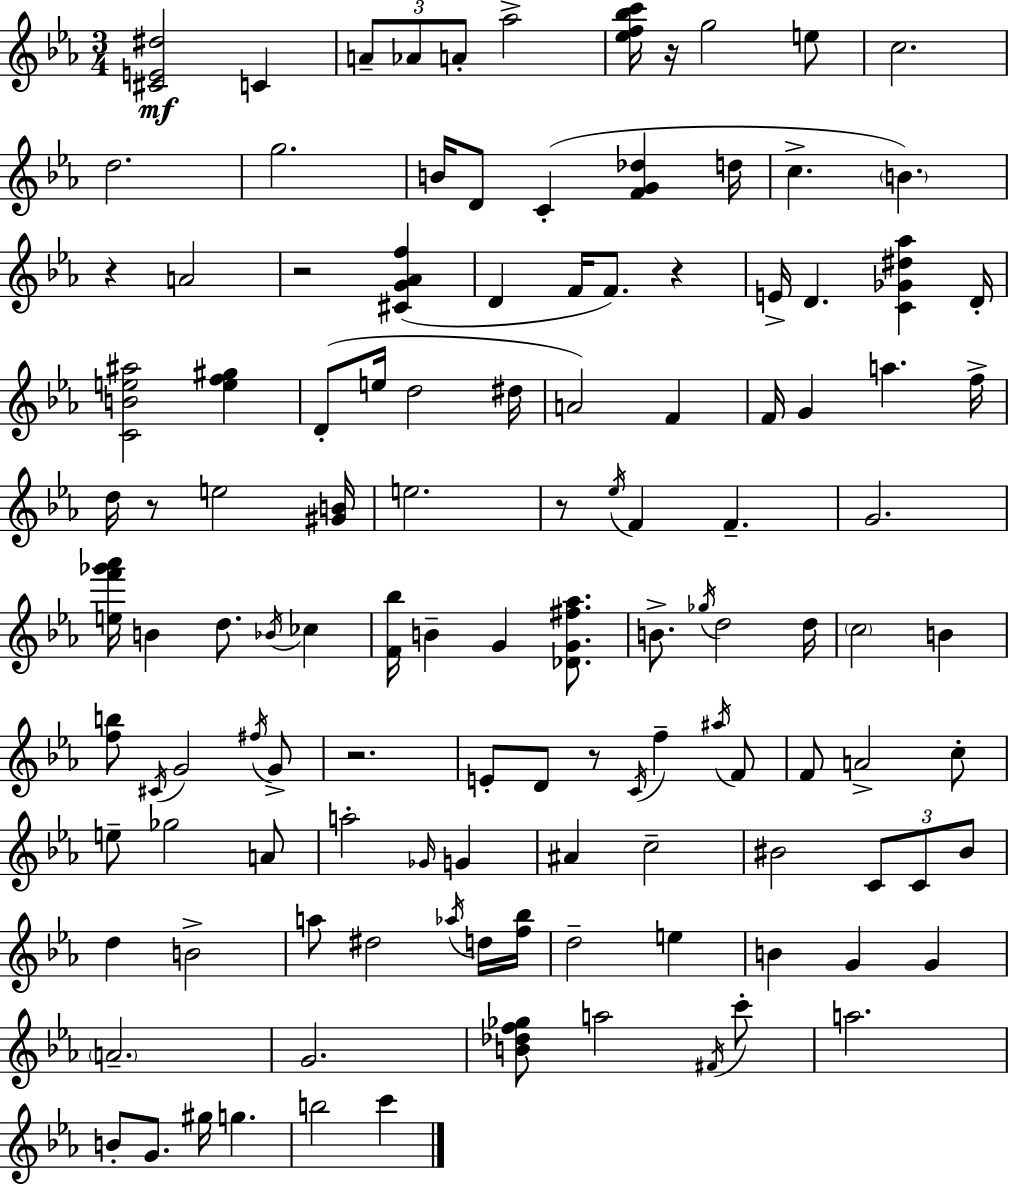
X:1
T:
M:3/4
L:1/8
K:Eb
!mf![^C=E^d]4 =C2 | (3!tenuto!=A _A .=A !accent!_a4 | [efbc']/2 z/2 g4 =e | c6 |
d6 | g6 | =B/2 D (.C2 [FG_d]2 =d/2 | !accent!c3 =B3) |
z2 =A4 | z4 ([^CGAf]2 | D2 F/2 F3/2) z2 | !accent!=E/2 D3 [C_G^da]2 .=D/2 |
[C=B=e^a]4 [=ef^g]2 | (.D =e/2 d4 ^d/2 | =A4) F2 | F/2 G2 =a3 !accent!f/2 |
d/2 z =e4 [^G=B]/2 | =e6 | z {/e/2} F2 !tenuto!F3 | G6 |
[=ef'_g'a']/2 =B2 d3/2 {/_B/2} _c2 | [Fb]/2 !tenuto!=B2 G2 [_DG^fa]3/2 | !accent!=B3/2 {/_g/2} d4 d/2 | c4 =B2 |
[f=b] {/^C/2} G4 {/^f/2} !accent!G | z6 | .=E D z {/C/2} !tenuto!f2 {/^a/2} F | F !accent!=A4 .c |
!tenuto!=e _g4 =A | .=a4 {_G/2} =G2 | ^A2 !tenuto!c4 | ^B4 (3C C ^B |
d2 !accent!=B4 | =a ^d4 {/_a/2} =d/2 [fb]/2 | !tenuto!d4 =e2 | =B2 G2 G2 |
!tenuto!=A6 | G6 | [=B_df_g] =a4 {/^F/2} .c' | =a6 |
.=B G3/2 ^g/2 =g3 | =b4 c'2 |]